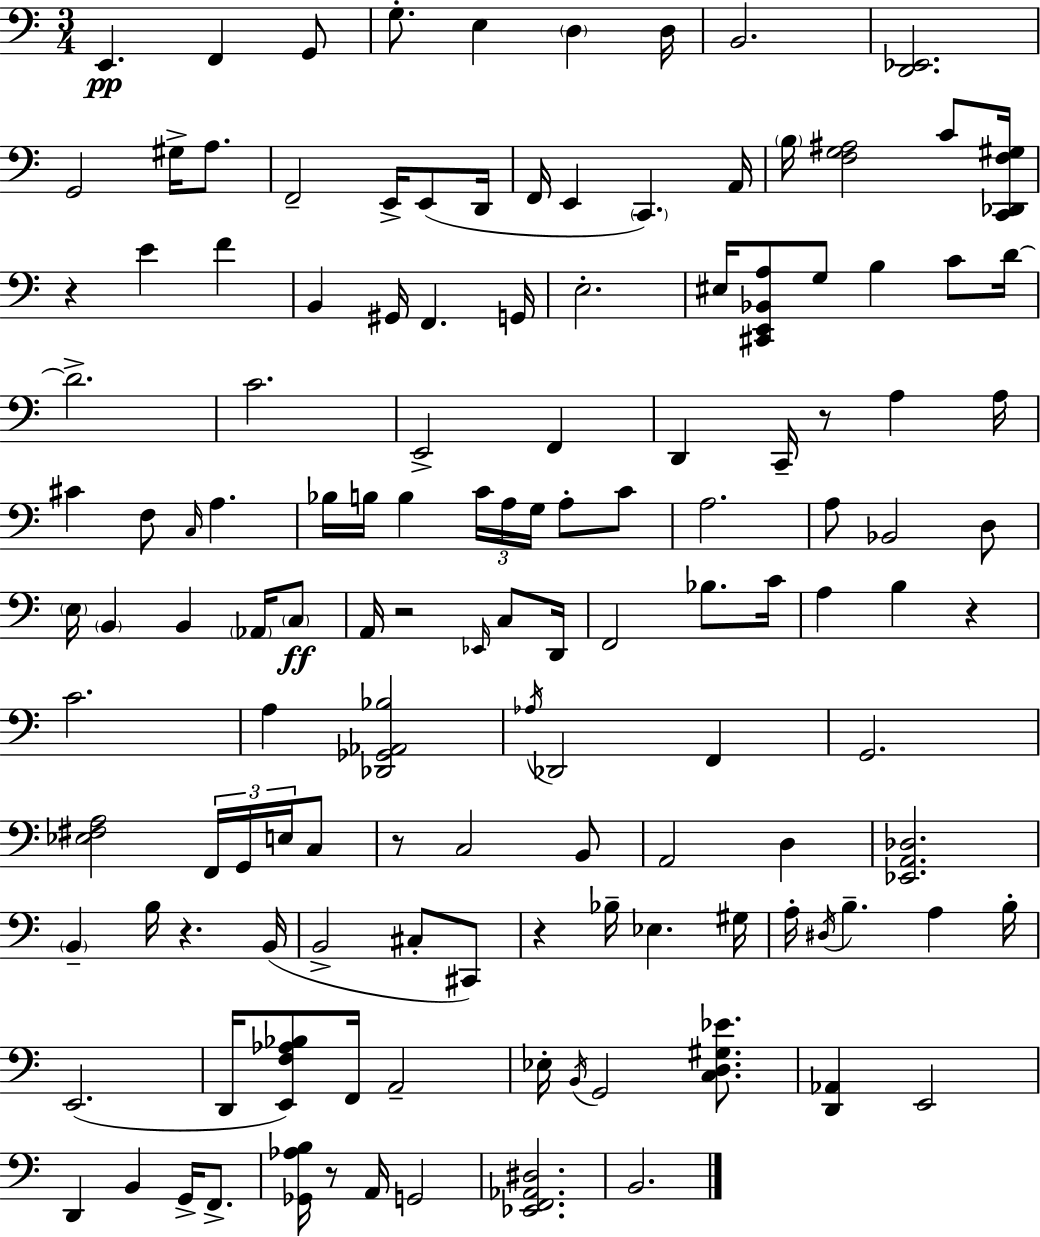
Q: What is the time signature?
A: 3/4